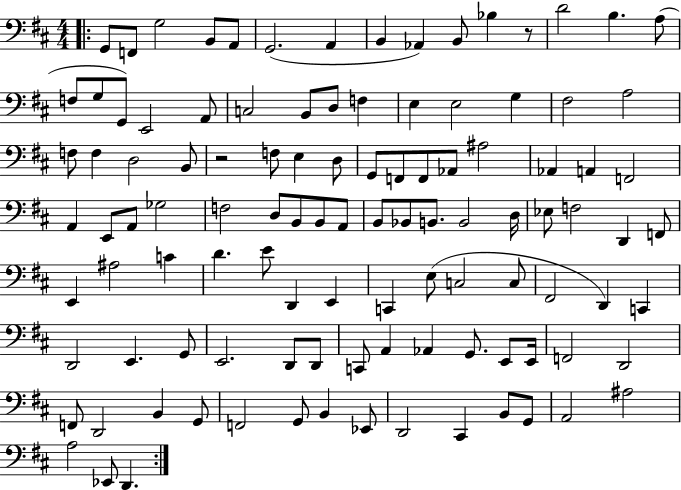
G2/e F2/e G3/h B2/e A2/e G2/h. A2/q B2/q Ab2/q B2/e Bb3/q R/e D4/h B3/q. A3/e F3/e G3/e G2/e E2/h A2/e C3/h B2/e D3/e F3/q E3/q E3/h G3/q F#3/h A3/h F3/e F3/q D3/h B2/e R/h F3/e E3/q D3/e G2/e F2/e F2/e Ab2/e A#3/h Ab2/q A2/q F2/h A2/q E2/e A2/e Gb3/h F3/h D3/e B2/e B2/e A2/e B2/e Bb2/e B2/e. B2/h D3/s Eb3/e F3/h D2/q F2/e E2/q A#3/h C4/q D4/q. E4/e D2/q E2/q C2/q E3/e C3/h C3/e F#2/h D2/q C2/q D2/h E2/q. G2/e E2/h. D2/e D2/e C2/e A2/q Ab2/q G2/e. E2/e E2/s F2/h D2/h F2/e D2/h B2/q G2/e F2/h G2/e B2/q Eb2/e D2/h C#2/q B2/e G2/e A2/h A#3/h A3/h Eb2/e D2/q.